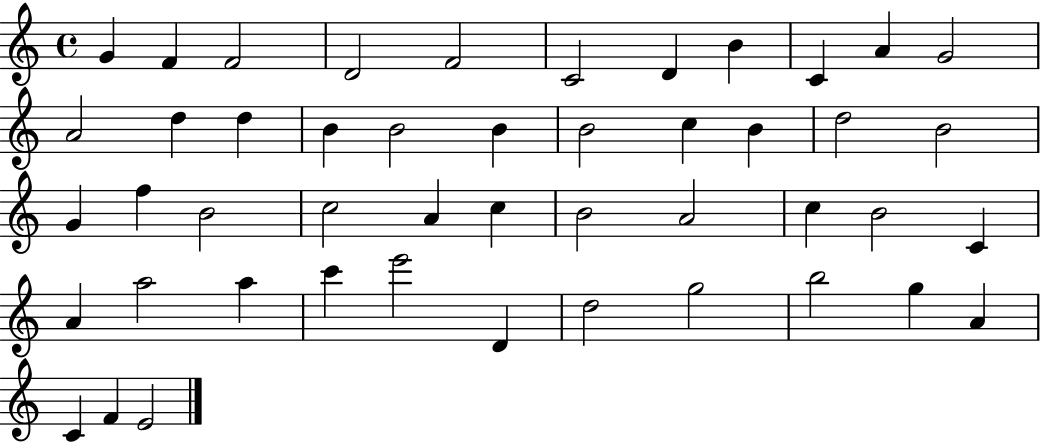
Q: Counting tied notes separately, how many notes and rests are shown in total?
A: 47